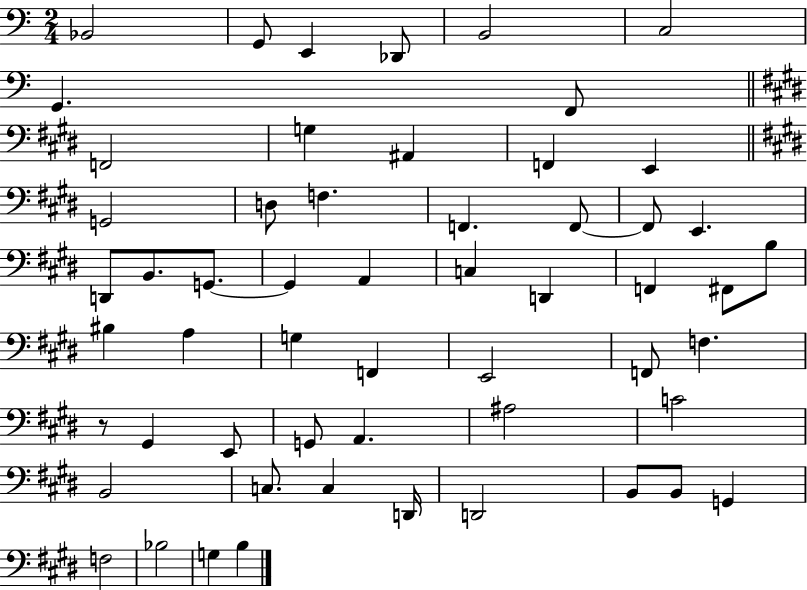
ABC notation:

X:1
T:
M:2/4
L:1/8
K:C clef=bass
_B,,4 | G,, E,,2 _D,, | B,,4 | C,4 |
G,,3 F,, ||
K:E clef=bass
=F,,4 | =G,2 ^A,,2 | =F,,2 E,,2 ||
K:E clef=bass
=G,,4 | =D, =F,3 | =F,,3 =F,,- | =F,, E,,3 |
=D,, B,,3/2 =G,,3/2- | =G,,2 A,,2 | =C,2 =D,,2 | =F,,2 ^F,, B, |
^B,2 A,2 | =G,2 =F,,2 | E,,4 | =F,, =F,3 |
z G,,2 E,, | =G,, A,,3 | ^A,4 | =C4 |
B,,4 | =C,3/2 =C,2 =D,,/2 | =D,,4 | B,, B,, =G,,2 |
=F,4 | _B,4 | =G,2 B,2 |]